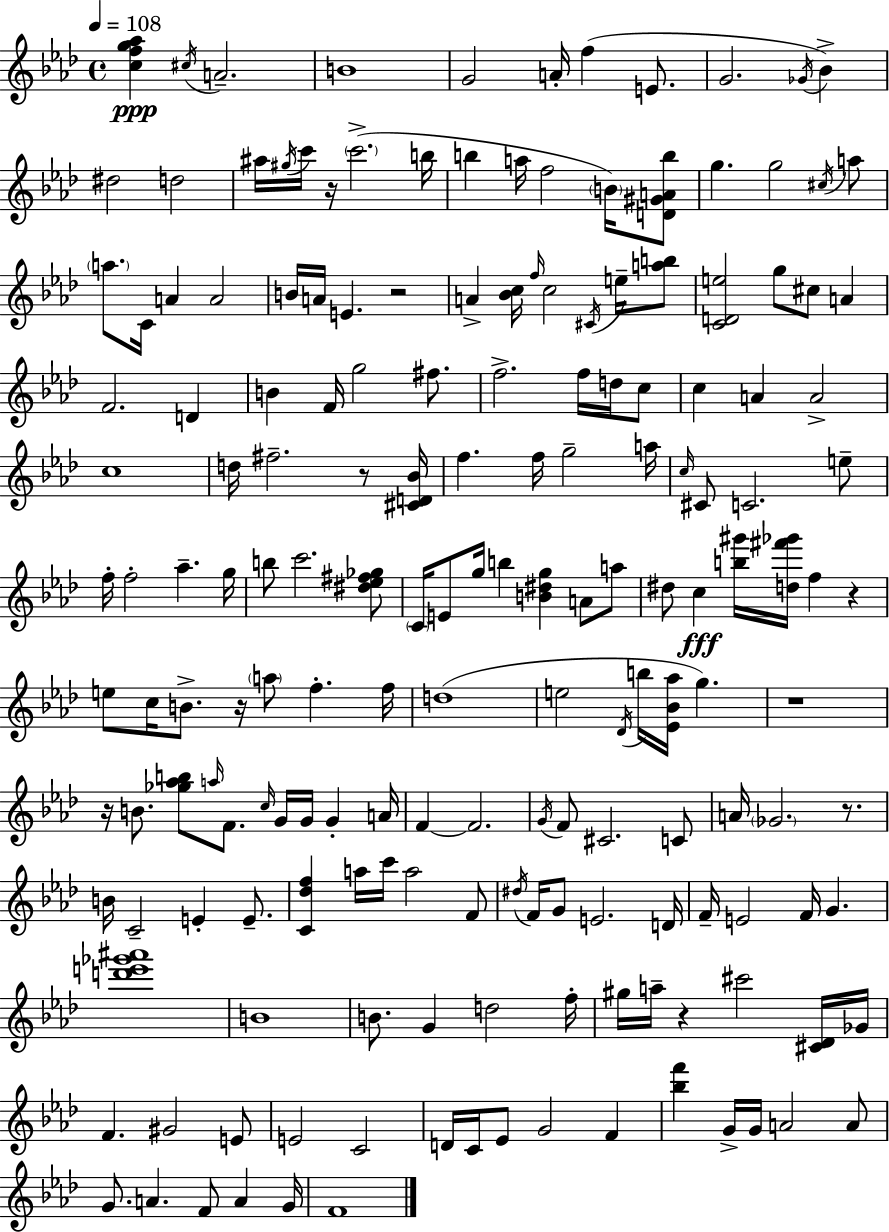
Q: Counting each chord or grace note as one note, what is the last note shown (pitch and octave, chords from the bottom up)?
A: F4